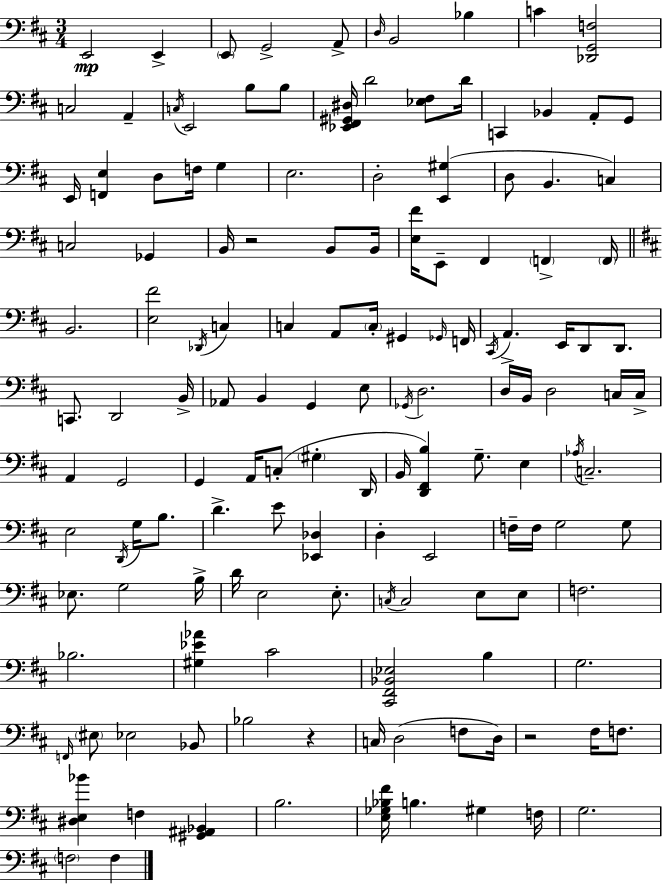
{
  \clef bass
  \numericTimeSignature
  \time 3/4
  \key d \major
  e,2\mp e,4-> | \parenthesize e,8 g,2-> a,8-> | \grace { d16 } b,2 bes4 | c'4 <des, g, f>2 | \break c2 a,4-- | \acciaccatura { c16 } e,2 b8 b8 | <ees, fis, gis, dis>16 d'2 <ees fis>8 d'16 | c,4 bes,4 a,8-. g,8 | \break e,16 <f, e>4 d8 f16 g4 | e2. | d2-. <e, gis>4( | d8 b,4. c4) | \break c2 ges,4 | b,16 r2 b,8 b,16 | <e fis'>16 e,8-- fis,4 \parenthesize f,4-> \parenthesize f,16 | \bar "||" \break \key d \major b,2. | <e fis'>2 \acciaccatura { des,16 } c4 | c4 a,8 \parenthesize c16-. gis,4 \grace { ges,16 } f,16 | \acciaccatura { cis,16 } a,4.-> e,16 d,8 d,8. | \break c,8. d,2 b,16-> | aes,8 b,4 g,4 e8 | \acciaccatura { ges,16 } d2. | d16 b,16 d2 c16 c16-> | \break a,4 g,2 | g,4 a,16 c8-.( \parenthesize gis4-. d,16 | b,16 <d, fis, b>4) g8.-- e4 | \acciaccatura { aes16 } c2.-- | \break e2 \acciaccatura { d,16 } g16 b8. | d'4.-> e'8 <ees, des>4 | d4-. e,2 | f16-- f16 g2 g8 | \break ees8. g2 b16-> | d'16 e2 e8.-. | \acciaccatura { c16 } c2 e8 e8 | f2. | \break bes2. | <gis ees' aes'>4 cis'2 | <cis, fis, bes, ees>2 b4 | g2. | \break \grace { f,16 } \parenthesize eis8 ees2 bes,8 | bes2 r4 | c16 d2( f8 d16) | r2 fis16 f8. | \break <dis e bes'>4 f4 <gis, ais, bes,>4 | b2. | <e ges bes fis'>16 b4. gis4 f16 | g2. | \break \parenthesize f2 f4 | \bar "|."
}